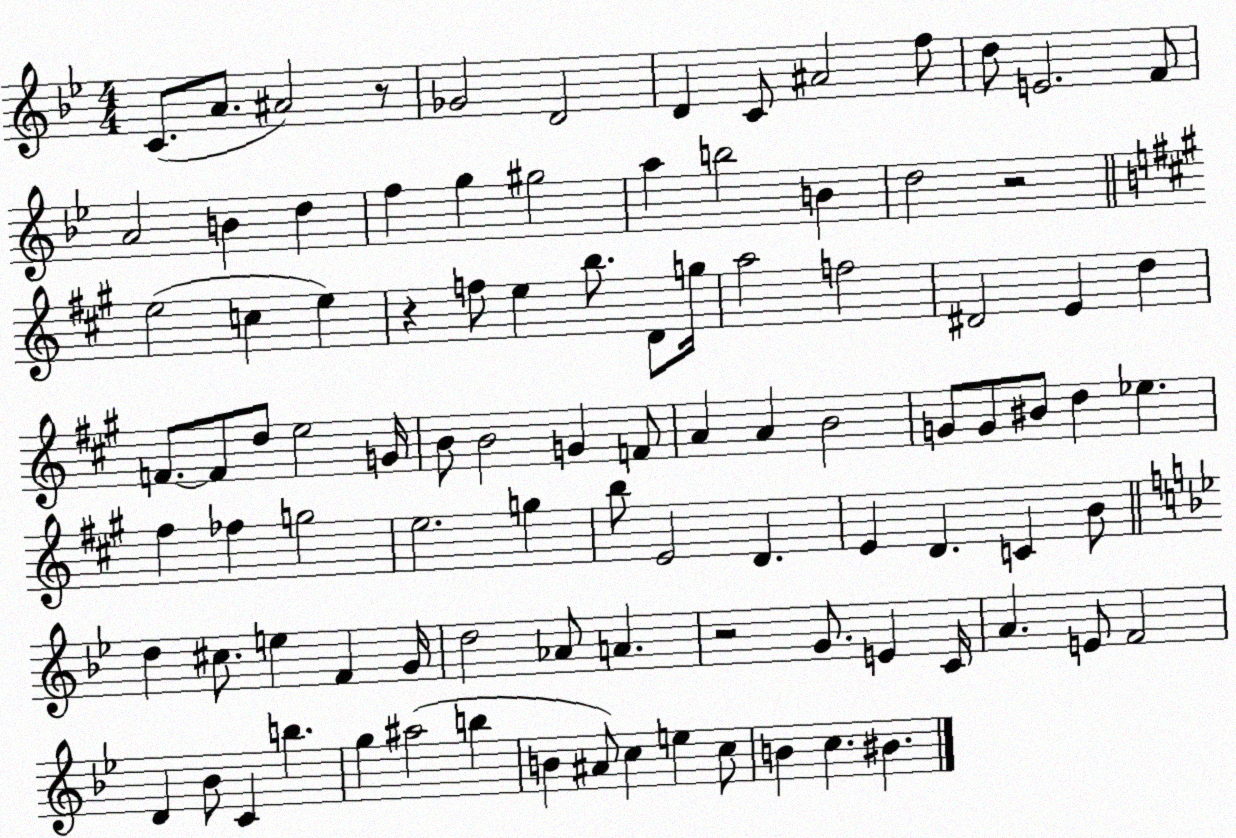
X:1
T:
M:4/4
L:1/8
K:Bb
(C3/2 A3/2 ^A4) z | _G4 D4 | D2 C ^A4 f | d =E6 F |
A4 =B2 d2 | f2 g2 ^g4 | a2 =b4 =B2 | d4 z4 ||
K:A
(e4 =c2 e2) | z2 =f e2 b3/2 D =g/2 | a4 =f4 | ^D4 E2 =d2 |
=F3/2- =F d e4 =G/2 | B B4 =G2 =F | A2 A2 B4 | =G =G ^B d2 _e3 |
f2 _f2 =g4 | e6 =g2 | b E4 D3 | E2 D3 =C2 B ||
K:Bb
d2 ^c3/2 =e2 F2 G/2 | d4 _A =A3 | z4 G3/2 =E2 C/2 | A3 =E F4 |
D2 B C2 =b3 | g2 (^a4 =b2 | =B2 ^A) c2 =e2 c | =B2 c3 ^B3 |]